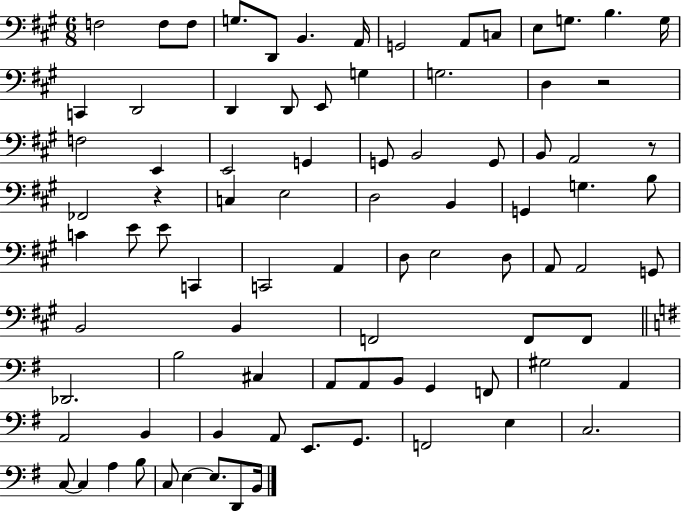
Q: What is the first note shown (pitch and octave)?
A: F3